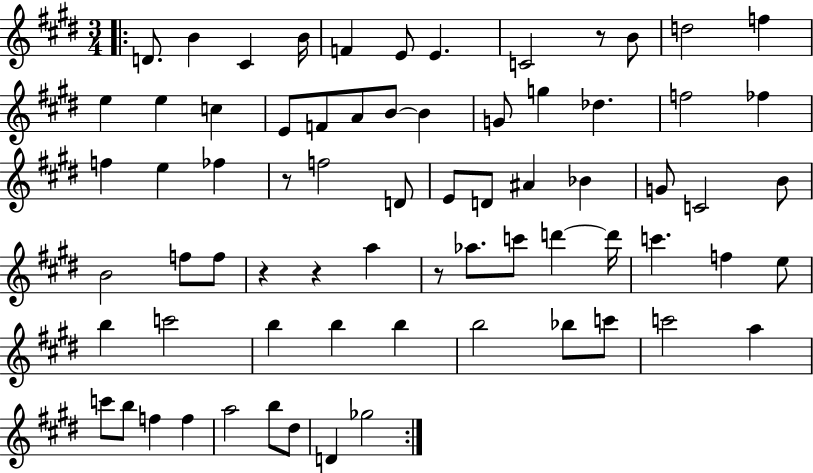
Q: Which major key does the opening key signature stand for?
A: E major